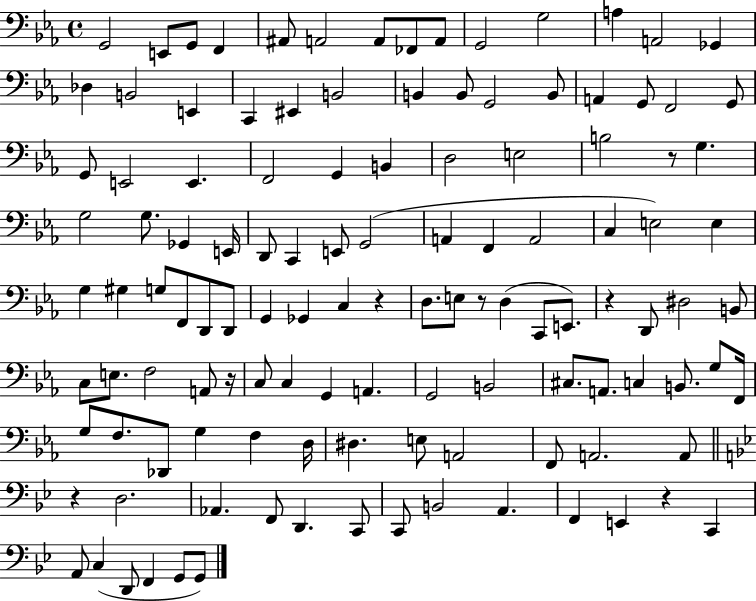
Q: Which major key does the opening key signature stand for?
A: Eb major